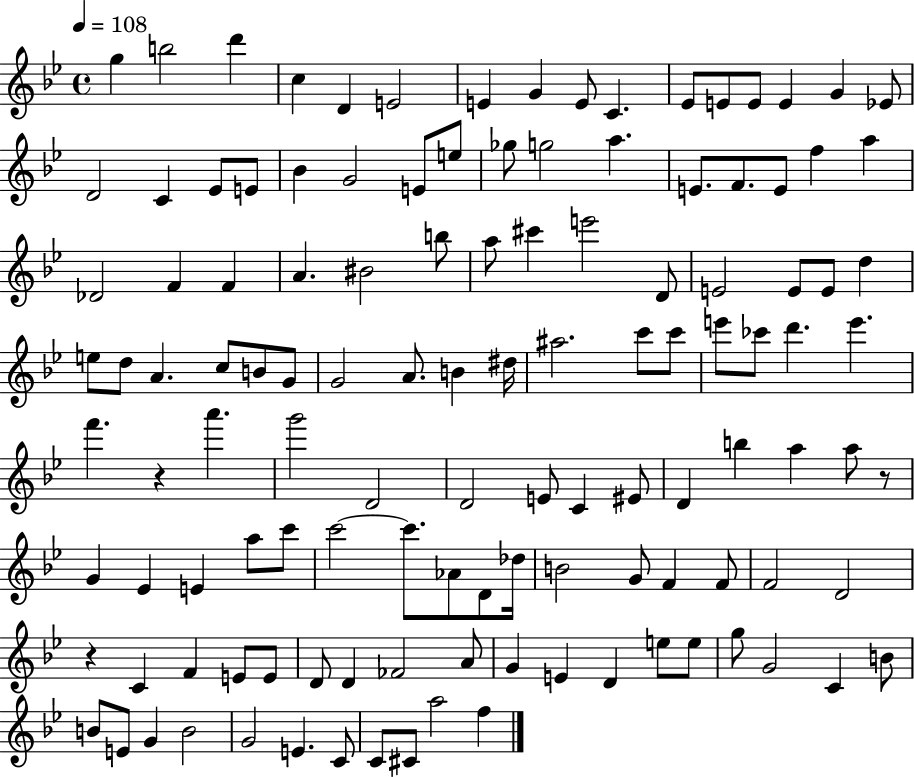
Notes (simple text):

G5/q B5/h D6/q C5/q D4/q E4/h E4/q G4/q E4/e C4/q. Eb4/e E4/e E4/e E4/q G4/q Eb4/e D4/h C4/q Eb4/e E4/e Bb4/q G4/h E4/e E5/e Gb5/e G5/h A5/q. E4/e. F4/e. E4/e F5/q A5/q Db4/h F4/q F4/q A4/q. B#4/h B5/e A5/e C#6/q E6/h D4/e E4/h E4/e E4/e D5/q E5/e D5/e A4/q. C5/e B4/e G4/e G4/h A4/e. B4/q D#5/s A#5/h. C6/e C6/e E6/e Cb6/e D6/q. E6/q. F6/q. R/q A6/q. G6/h D4/h D4/h E4/e C4/q E#4/e D4/q B5/q A5/q A5/e R/e G4/q Eb4/q E4/q A5/e C6/e C6/h C6/e. Ab4/e D4/e Db5/s B4/h G4/e F4/q F4/e F4/h D4/h R/q C4/q F4/q E4/e E4/e D4/e D4/q Fb4/h A4/e G4/q E4/q D4/q E5/e E5/e G5/e G4/h C4/q B4/e B4/e E4/e G4/q B4/h G4/h E4/q. C4/e C4/e C#4/e A5/h F5/q